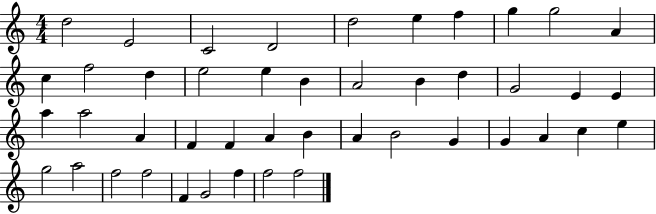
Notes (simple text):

D5/h E4/h C4/h D4/h D5/h E5/q F5/q G5/q G5/h A4/q C5/q F5/h D5/q E5/h E5/q B4/q A4/h B4/q D5/q G4/h E4/q E4/q A5/q A5/h A4/q F4/q F4/q A4/q B4/q A4/q B4/h G4/q G4/q A4/q C5/q E5/q G5/h A5/h F5/h F5/h F4/q G4/h F5/q F5/h F5/h